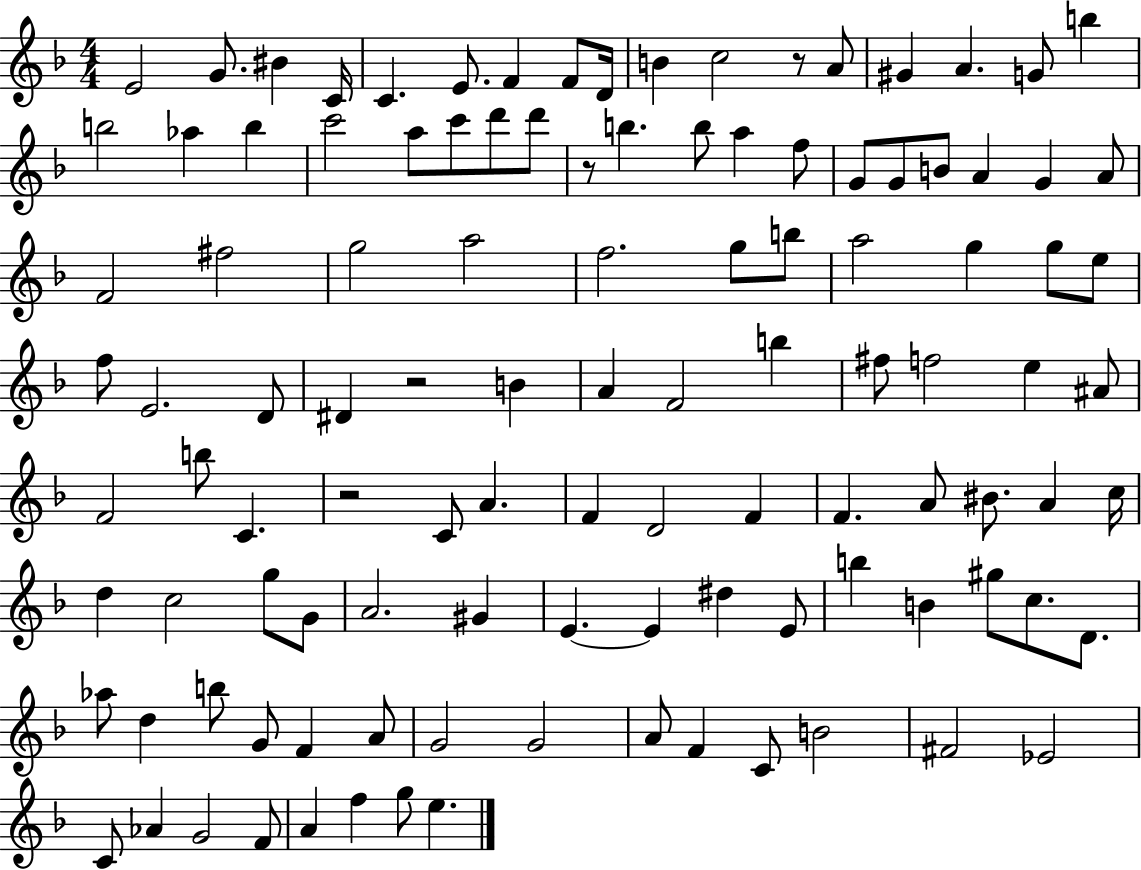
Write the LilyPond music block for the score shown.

{
  \clef treble
  \numericTimeSignature
  \time 4/4
  \key f \major
  e'2 g'8. bis'4 c'16 | c'4. e'8. f'4 f'8 d'16 | b'4 c''2 r8 a'8 | gis'4 a'4. g'8 b''4 | \break b''2 aes''4 b''4 | c'''2 a''8 c'''8 d'''8 d'''8 | r8 b''4. b''8 a''4 f''8 | g'8 g'8 b'8 a'4 g'4 a'8 | \break f'2 fis''2 | g''2 a''2 | f''2. g''8 b''8 | a''2 g''4 g''8 e''8 | \break f''8 e'2. d'8 | dis'4 r2 b'4 | a'4 f'2 b''4 | fis''8 f''2 e''4 ais'8 | \break f'2 b''8 c'4. | r2 c'8 a'4. | f'4 d'2 f'4 | f'4. a'8 bis'8. a'4 c''16 | \break d''4 c''2 g''8 g'8 | a'2. gis'4 | e'4.~ e'4 dis''4 e'8 | b''4 b'4 gis''8 c''8. d'8. | \break aes''8 d''4 b''8 g'8 f'4 a'8 | g'2 g'2 | a'8 f'4 c'8 b'2 | fis'2 ees'2 | \break c'8 aes'4 g'2 f'8 | a'4 f''4 g''8 e''4. | \bar "|."
}